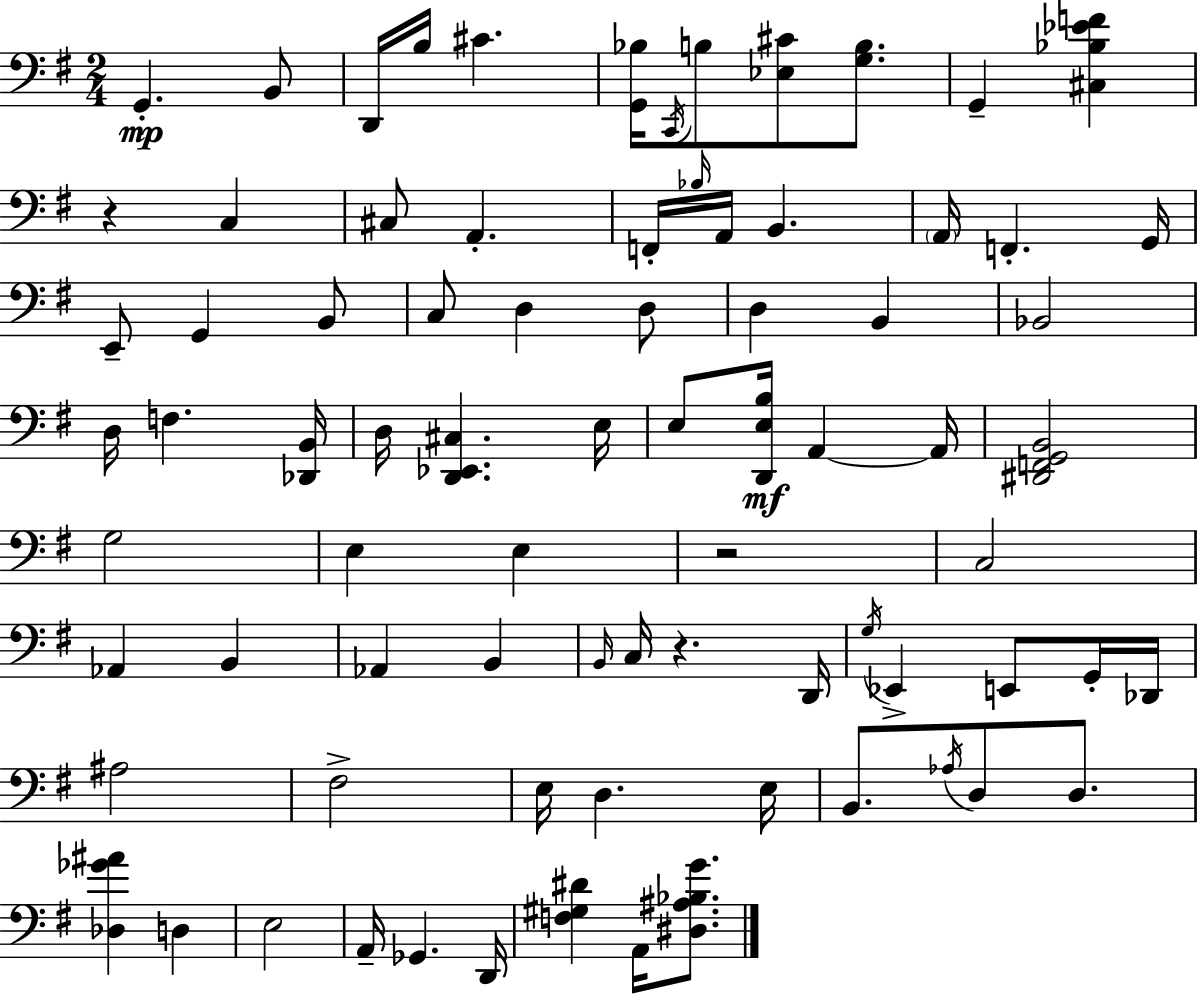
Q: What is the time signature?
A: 2/4